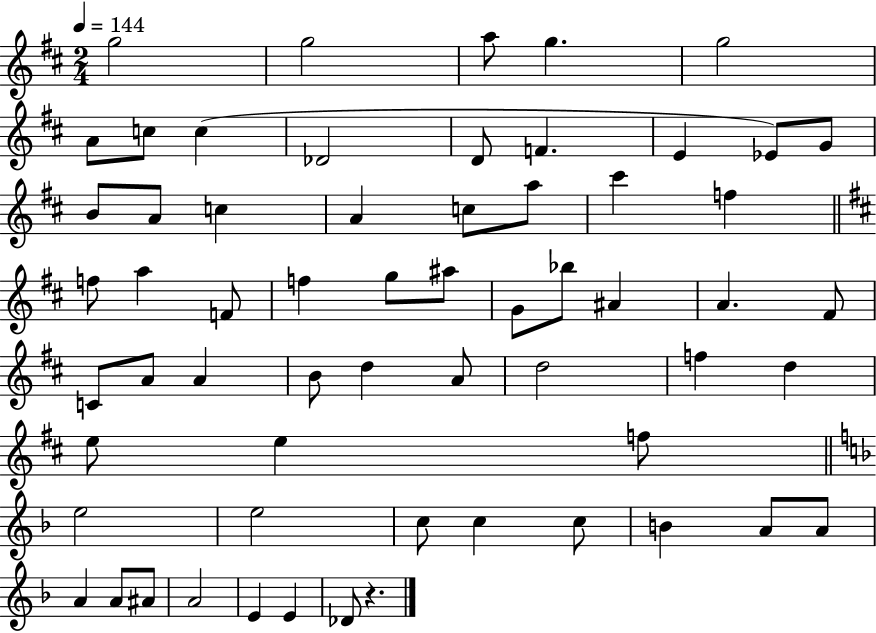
{
  \clef treble
  \numericTimeSignature
  \time 2/4
  \key d \major
  \tempo 4 = 144
  g''2 | g''2 | a''8 g''4. | g''2 | \break a'8 c''8 c''4( | des'2 | d'8 f'4. | e'4 ees'8) g'8 | \break b'8 a'8 c''4 | a'4 c''8 a''8 | cis'''4 f''4 | \bar "||" \break \key d \major f''8 a''4 f'8 | f''4 g''8 ais''8 | g'8 bes''8 ais'4 | a'4. fis'8 | \break c'8 a'8 a'4 | b'8 d''4 a'8 | d''2 | f''4 d''4 | \break e''8 e''4 f''8 | \bar "||" \break \key f \major e''2 | e''2 | c''8 c''4 c''8 | b'4 a'8 a'8 | \break a'4 a'8 ais'8 | a'2 | e'4 e'4 | des'8 r4. | \break \bar "|."
}